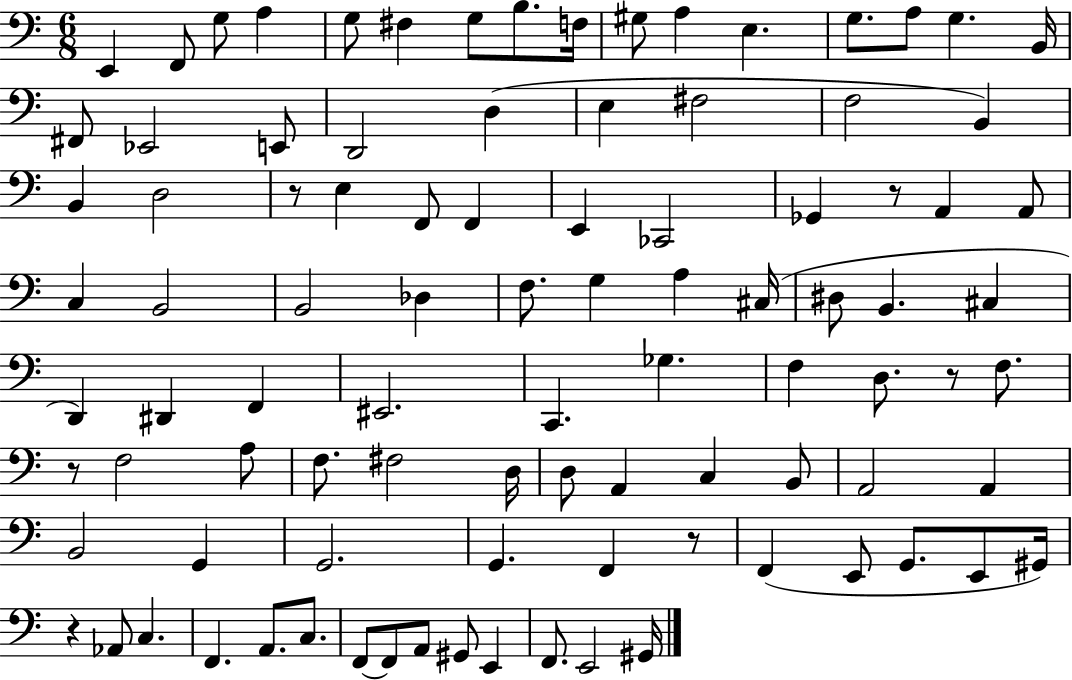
X:1
T:
M:6/8
L:1/8
K:C clef=bass
E,,2 F,, G, A,2 | G, ^F,2 G, B,3/2 =F,/2 | ^G, A,2 E,3 | G,3/2 A, G,3 B,,/2 |
^F,, _E,,4 =E,, | D,,4 (D,2 | E,2 ^F,4 | F,4 B,,2) |
B,,2 D,4 | z E,2 F,, F,,2 | E,,2 _C,,4 | _G,,2 z A,,2 A,, |
C,2 B,,4 | B,,4 _D,2 | F,3/2 G,2 A,2 (^C,/2 | ^D, B,,3 ^C,2 |
D,,2) ^D,,2 F,,2 | ^E,,6 | C,,3 _G,3 | F,2 D,3/2 z F,3/2 |
z F,4 A, | F,3/2 ^F,4 D,/2 | D, A,,2 C,2 B,, | A,,4 A,,2 |
B,,4 G,,2 | G,,6 | G,,3 F,,2 z | (F,,2 E,, G,,3/2 E,, ^G,,/2) |
z2 _A,, C,3 | F,,3 A,,3/2 C,3/2 | F,,- F,, A,, ^G,, E,,2 | F,,3/2 E,,4 ^G,,/2 |]